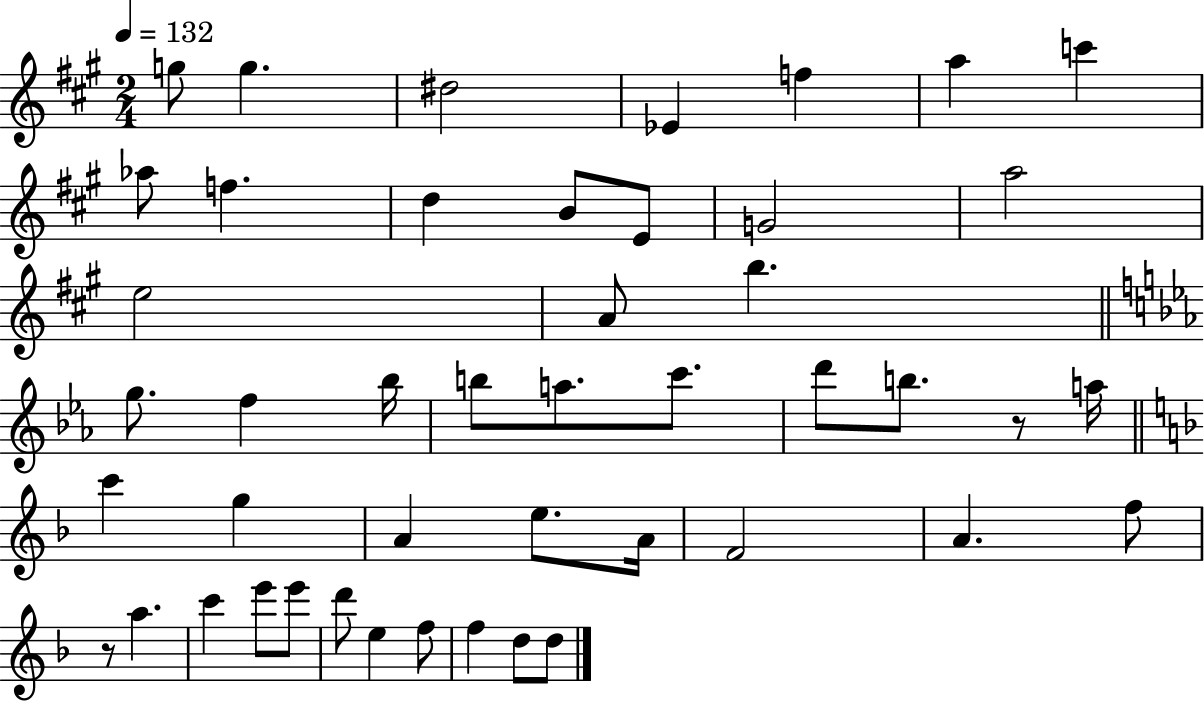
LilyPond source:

{
  \clef treble
  \numericTimeSignature
  \time 2/4
  \key a \major
  \tempo 4 = 132
  g''8 g''4. | dis''2 | ees'4 f''4 | a''4 c'''4 | \break aes''8 f''4. | d''4 b'8 e'8 | g'2 | a''2 | \break e''2 | a'8 b''4. | \bar "||" \break \key c \minor g''8. f''4 bes''16 | b''8 a''8. c'''8. | d'''8 b''8. r8 a''16 | \bar "||" \break \key f \major c'''4 g''4 | a'4 e''8. a'16 | f'2 | a'4. f''8 | \break r8 a''4. | c'''4 e'''8 e'''8 | d'''8 e''4 f''8 | f''4 d''8 d''8 | \break \bar "|."
}